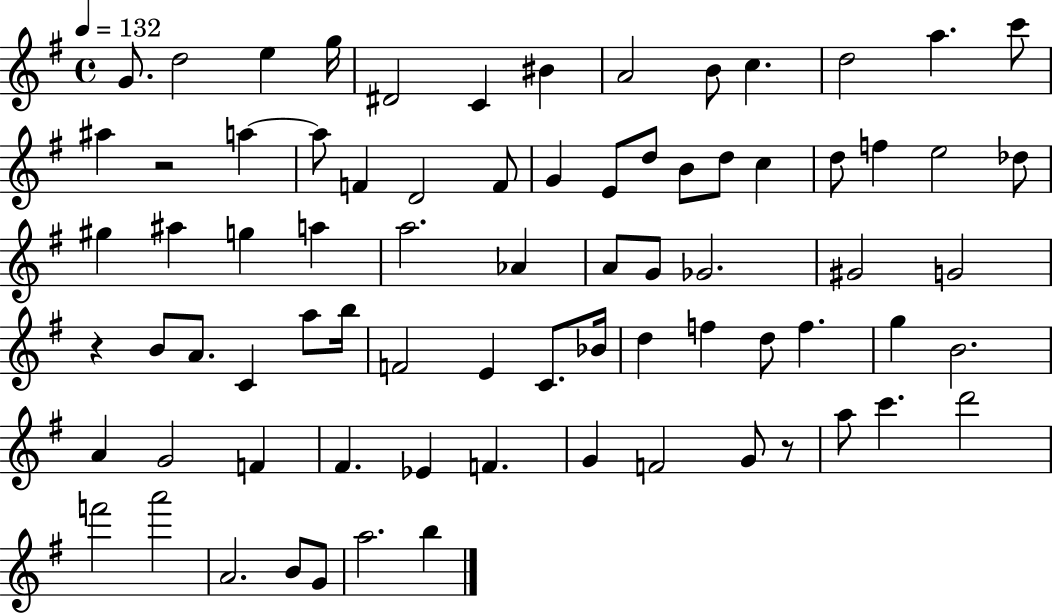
G4/e. D5/h E5/q G5/s D#4/h C4/q B#4/q A4/h B4/e C5/q. D5/h A5/q. C6/e A#5/q R/h A5/q A5/e F4/q D4/h F4/e G4/q E4/e D5/e B4/e D5/e C5/q D5/e F5/q E5/h Db5/e G#5/q A#5/q G5/q A5/q A5/h. Ab4/q A4/e G4/e Gb4/h. G#4/h G4/h R/q B4/e A4/e. C4/q A5/e B5/s F4/h E4/q C4/e. Bb4/s D5/q F5/q D5/e F5/q. G5/q B4/h. A4/q G4/h F4/q F#4/q. Eb4/q F4/q. G4/q F4/h G4/e R/e A5/e C6/q. D6/h F6/h A6/h A4/h. B4/e G4/e A5/h. B5/q